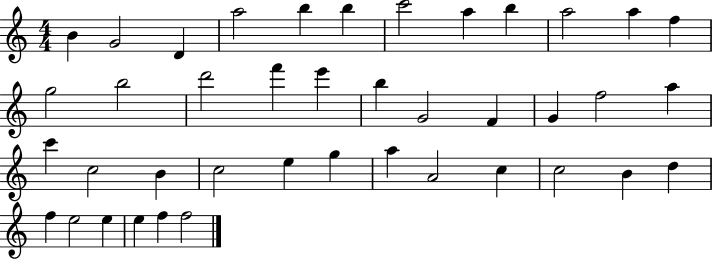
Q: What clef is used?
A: treble